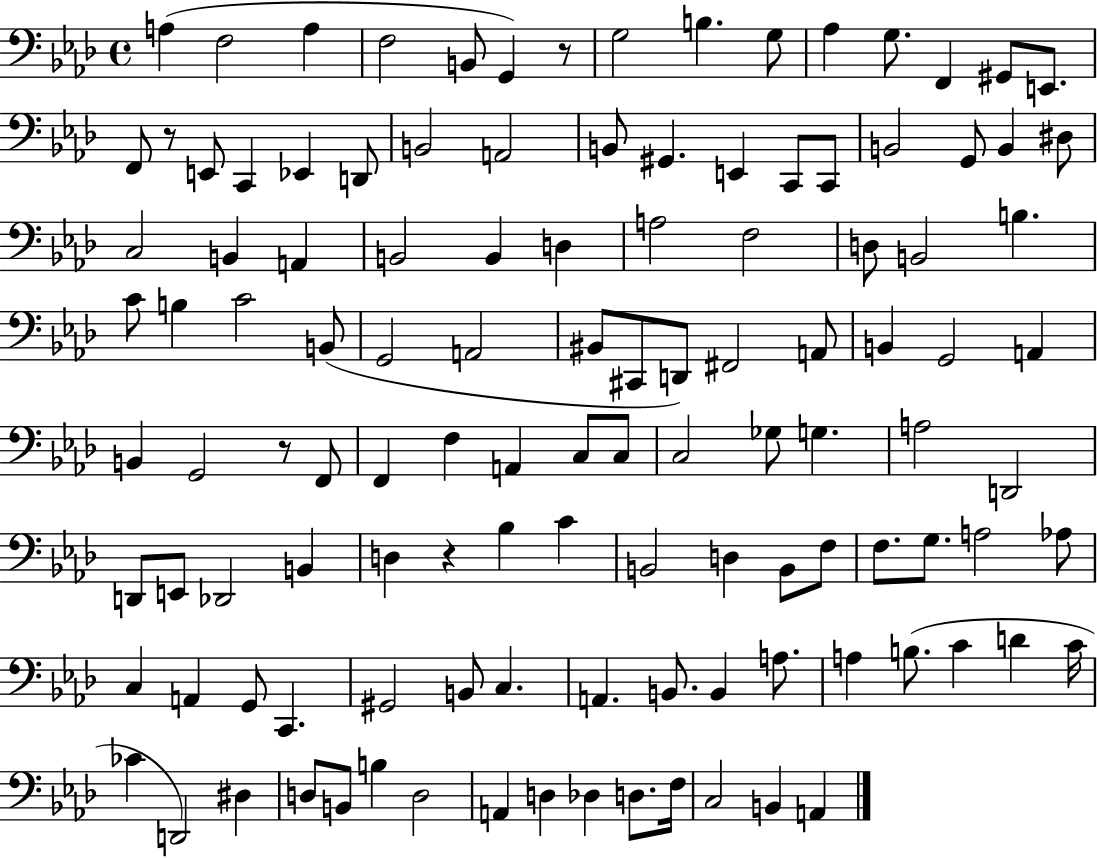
A3/q F3/h A3/q F3/h B2/e G2/q R/e G3/h B3/q. G3/e Ab3/q G3/e. F2/q G#2/e E2/e. F2/e R/e E2/e C2/q Eb2/q D2/e B2/h A2/h B2/e G#2/q. E2/q C2/e C2/e B2/h G2/e B2/q D#3/e C3/h B2/q A2/q B2/h B2/q D3/q A3/h F3/h D3/e B2/h B3/q. C4/e B3/q C4/h B2/e G2/h A2/h B#2/e C#2/e D2/e F#2/h A2/e B2/q G2/h A2/q B2/q G2/h R/e F2/e F2/q F3/q A2/q C3/e C3/e C3/h Gb3/e G3/q. A3/h D2/h D2/e E2/e Db2/h B2/q D3/q R/q Bb3/q C4/q B2/h D3/q B2/e F3/e F3/e. G3/e. A3/h Ab3/e C3/q A2/q G2/e C2/q. G#2/h B2/e C3/q. A2/q. B2/e. B2/q A3/e. A3/q B3/e. C4/q D4/q C4/s Cb4/q D2/h D#3/q D3/e B2/e B3/q D3/h A2/q D3/q Db3/q D3/e. F3/s C3/h B2/q A2/q